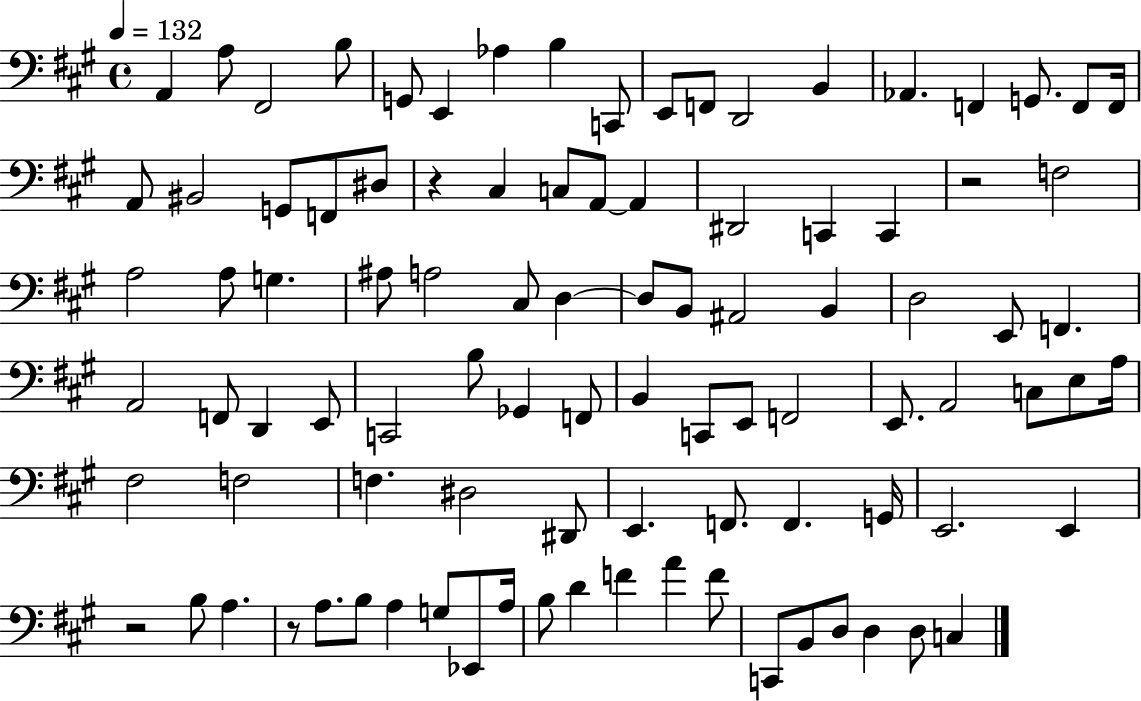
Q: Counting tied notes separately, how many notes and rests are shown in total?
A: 96